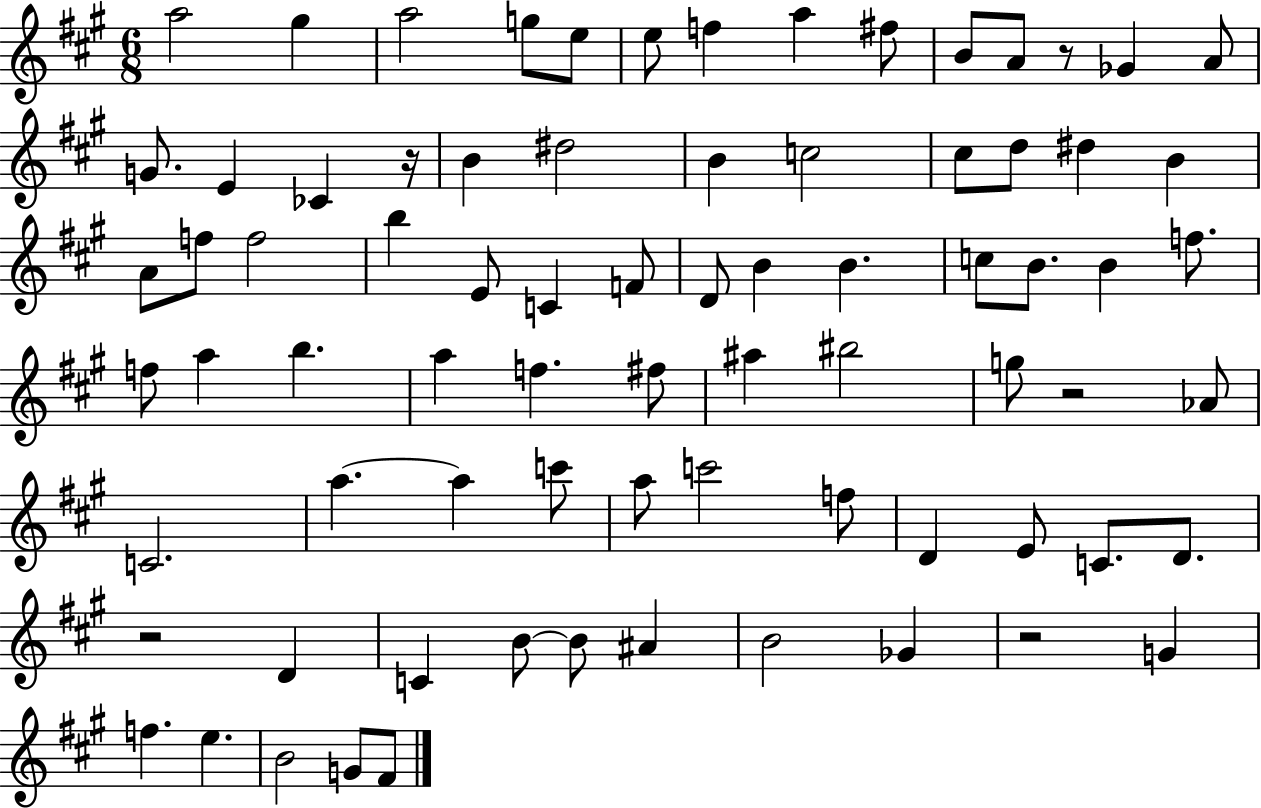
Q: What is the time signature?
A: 6/8